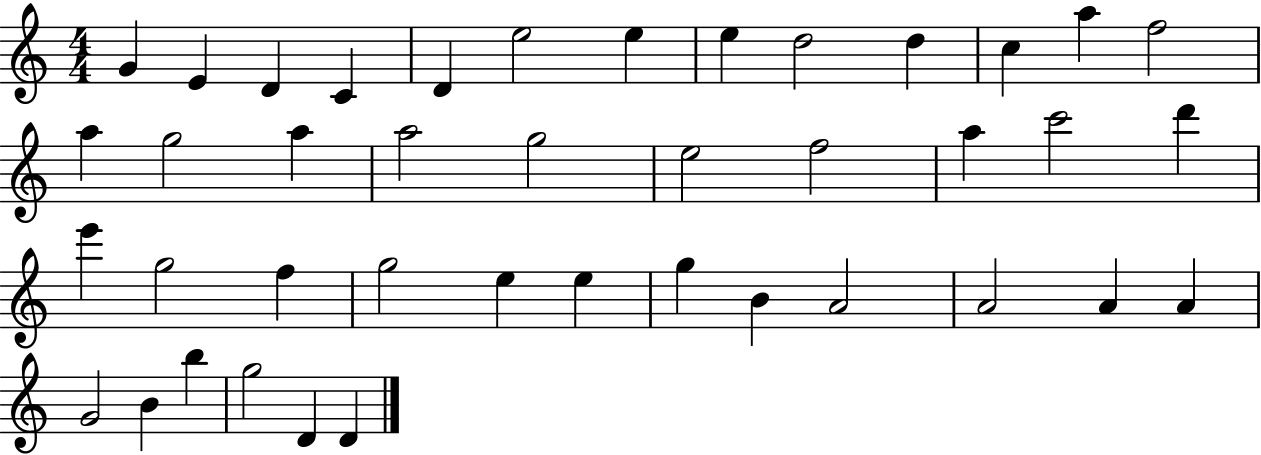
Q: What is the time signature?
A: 4/4